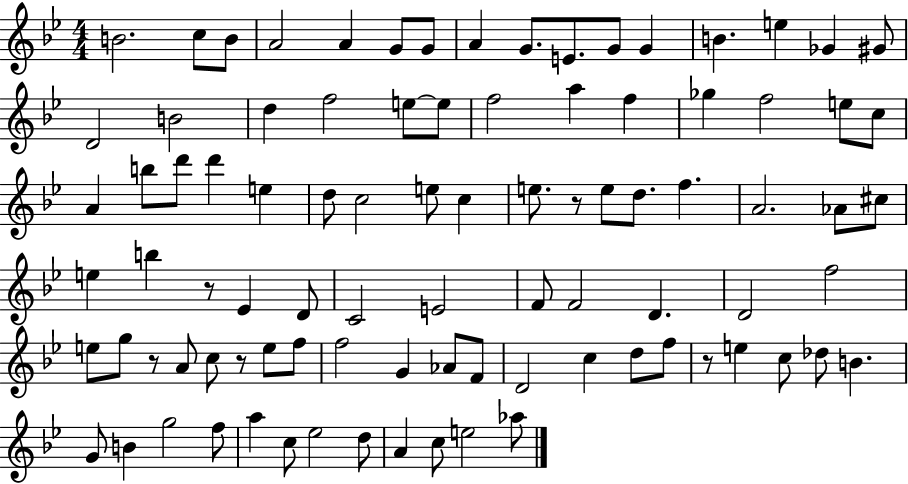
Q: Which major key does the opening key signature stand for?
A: Bb major